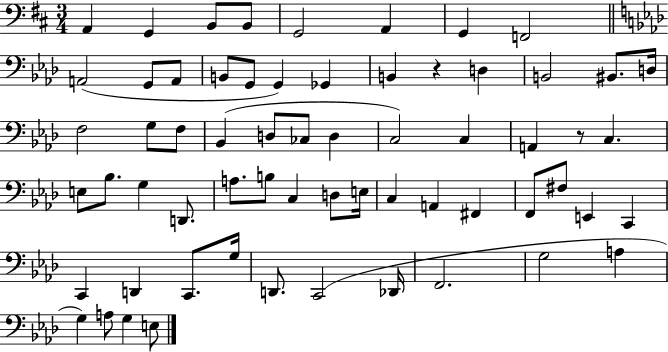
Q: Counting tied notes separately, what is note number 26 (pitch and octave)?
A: Cb3